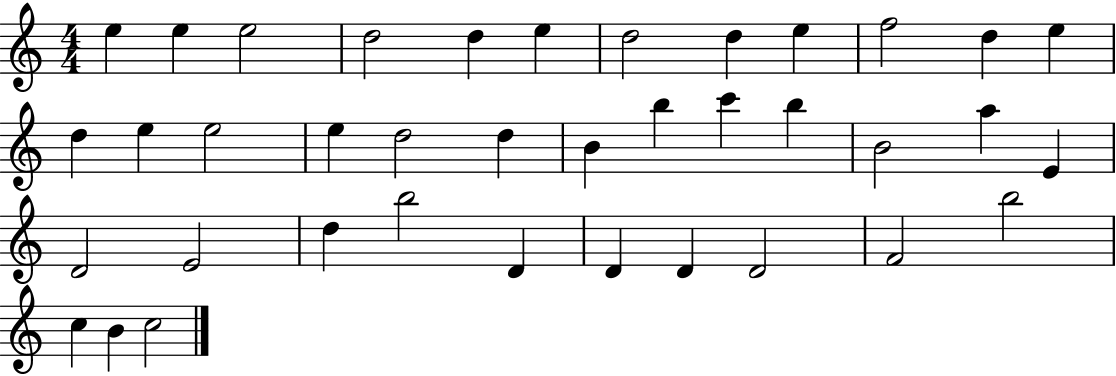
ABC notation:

X:1
T:
M:4/4
L:1/8
K:C
e2 e2 e4 | d4 d2 e2 | d4 d2 e2 | f4 d2 e2 |
d2 e2 e4 | e2 d4 d2 | B2 b2 c'2 b2 | B4 a2 E2 |
D4 E4 | d2 b4 D2 | D2 D2 D4 | F4 b4 |
c2 B2 c4 |]